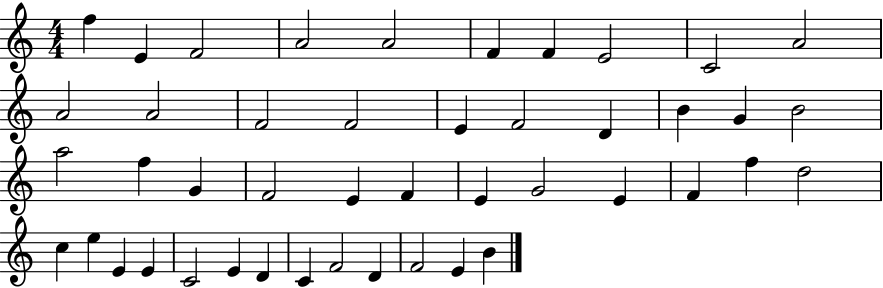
F5/q E4/q F4/h A4/h A4/h F4/q F4/q E4/h C4/h A4/h A4/h A4/h F4/h F4/h E4/q F4/h D4/q B4/q G4/q B4/h A5/h F5/q G4/q F4/h E4/q F4/q E4/q G4/h E4/q F4/q F5/q D5/h C5/q E5/q E4/q E4/q C4/h E4/q D4/q C4/q F4/h D4/q F4/h E4/q B4/q